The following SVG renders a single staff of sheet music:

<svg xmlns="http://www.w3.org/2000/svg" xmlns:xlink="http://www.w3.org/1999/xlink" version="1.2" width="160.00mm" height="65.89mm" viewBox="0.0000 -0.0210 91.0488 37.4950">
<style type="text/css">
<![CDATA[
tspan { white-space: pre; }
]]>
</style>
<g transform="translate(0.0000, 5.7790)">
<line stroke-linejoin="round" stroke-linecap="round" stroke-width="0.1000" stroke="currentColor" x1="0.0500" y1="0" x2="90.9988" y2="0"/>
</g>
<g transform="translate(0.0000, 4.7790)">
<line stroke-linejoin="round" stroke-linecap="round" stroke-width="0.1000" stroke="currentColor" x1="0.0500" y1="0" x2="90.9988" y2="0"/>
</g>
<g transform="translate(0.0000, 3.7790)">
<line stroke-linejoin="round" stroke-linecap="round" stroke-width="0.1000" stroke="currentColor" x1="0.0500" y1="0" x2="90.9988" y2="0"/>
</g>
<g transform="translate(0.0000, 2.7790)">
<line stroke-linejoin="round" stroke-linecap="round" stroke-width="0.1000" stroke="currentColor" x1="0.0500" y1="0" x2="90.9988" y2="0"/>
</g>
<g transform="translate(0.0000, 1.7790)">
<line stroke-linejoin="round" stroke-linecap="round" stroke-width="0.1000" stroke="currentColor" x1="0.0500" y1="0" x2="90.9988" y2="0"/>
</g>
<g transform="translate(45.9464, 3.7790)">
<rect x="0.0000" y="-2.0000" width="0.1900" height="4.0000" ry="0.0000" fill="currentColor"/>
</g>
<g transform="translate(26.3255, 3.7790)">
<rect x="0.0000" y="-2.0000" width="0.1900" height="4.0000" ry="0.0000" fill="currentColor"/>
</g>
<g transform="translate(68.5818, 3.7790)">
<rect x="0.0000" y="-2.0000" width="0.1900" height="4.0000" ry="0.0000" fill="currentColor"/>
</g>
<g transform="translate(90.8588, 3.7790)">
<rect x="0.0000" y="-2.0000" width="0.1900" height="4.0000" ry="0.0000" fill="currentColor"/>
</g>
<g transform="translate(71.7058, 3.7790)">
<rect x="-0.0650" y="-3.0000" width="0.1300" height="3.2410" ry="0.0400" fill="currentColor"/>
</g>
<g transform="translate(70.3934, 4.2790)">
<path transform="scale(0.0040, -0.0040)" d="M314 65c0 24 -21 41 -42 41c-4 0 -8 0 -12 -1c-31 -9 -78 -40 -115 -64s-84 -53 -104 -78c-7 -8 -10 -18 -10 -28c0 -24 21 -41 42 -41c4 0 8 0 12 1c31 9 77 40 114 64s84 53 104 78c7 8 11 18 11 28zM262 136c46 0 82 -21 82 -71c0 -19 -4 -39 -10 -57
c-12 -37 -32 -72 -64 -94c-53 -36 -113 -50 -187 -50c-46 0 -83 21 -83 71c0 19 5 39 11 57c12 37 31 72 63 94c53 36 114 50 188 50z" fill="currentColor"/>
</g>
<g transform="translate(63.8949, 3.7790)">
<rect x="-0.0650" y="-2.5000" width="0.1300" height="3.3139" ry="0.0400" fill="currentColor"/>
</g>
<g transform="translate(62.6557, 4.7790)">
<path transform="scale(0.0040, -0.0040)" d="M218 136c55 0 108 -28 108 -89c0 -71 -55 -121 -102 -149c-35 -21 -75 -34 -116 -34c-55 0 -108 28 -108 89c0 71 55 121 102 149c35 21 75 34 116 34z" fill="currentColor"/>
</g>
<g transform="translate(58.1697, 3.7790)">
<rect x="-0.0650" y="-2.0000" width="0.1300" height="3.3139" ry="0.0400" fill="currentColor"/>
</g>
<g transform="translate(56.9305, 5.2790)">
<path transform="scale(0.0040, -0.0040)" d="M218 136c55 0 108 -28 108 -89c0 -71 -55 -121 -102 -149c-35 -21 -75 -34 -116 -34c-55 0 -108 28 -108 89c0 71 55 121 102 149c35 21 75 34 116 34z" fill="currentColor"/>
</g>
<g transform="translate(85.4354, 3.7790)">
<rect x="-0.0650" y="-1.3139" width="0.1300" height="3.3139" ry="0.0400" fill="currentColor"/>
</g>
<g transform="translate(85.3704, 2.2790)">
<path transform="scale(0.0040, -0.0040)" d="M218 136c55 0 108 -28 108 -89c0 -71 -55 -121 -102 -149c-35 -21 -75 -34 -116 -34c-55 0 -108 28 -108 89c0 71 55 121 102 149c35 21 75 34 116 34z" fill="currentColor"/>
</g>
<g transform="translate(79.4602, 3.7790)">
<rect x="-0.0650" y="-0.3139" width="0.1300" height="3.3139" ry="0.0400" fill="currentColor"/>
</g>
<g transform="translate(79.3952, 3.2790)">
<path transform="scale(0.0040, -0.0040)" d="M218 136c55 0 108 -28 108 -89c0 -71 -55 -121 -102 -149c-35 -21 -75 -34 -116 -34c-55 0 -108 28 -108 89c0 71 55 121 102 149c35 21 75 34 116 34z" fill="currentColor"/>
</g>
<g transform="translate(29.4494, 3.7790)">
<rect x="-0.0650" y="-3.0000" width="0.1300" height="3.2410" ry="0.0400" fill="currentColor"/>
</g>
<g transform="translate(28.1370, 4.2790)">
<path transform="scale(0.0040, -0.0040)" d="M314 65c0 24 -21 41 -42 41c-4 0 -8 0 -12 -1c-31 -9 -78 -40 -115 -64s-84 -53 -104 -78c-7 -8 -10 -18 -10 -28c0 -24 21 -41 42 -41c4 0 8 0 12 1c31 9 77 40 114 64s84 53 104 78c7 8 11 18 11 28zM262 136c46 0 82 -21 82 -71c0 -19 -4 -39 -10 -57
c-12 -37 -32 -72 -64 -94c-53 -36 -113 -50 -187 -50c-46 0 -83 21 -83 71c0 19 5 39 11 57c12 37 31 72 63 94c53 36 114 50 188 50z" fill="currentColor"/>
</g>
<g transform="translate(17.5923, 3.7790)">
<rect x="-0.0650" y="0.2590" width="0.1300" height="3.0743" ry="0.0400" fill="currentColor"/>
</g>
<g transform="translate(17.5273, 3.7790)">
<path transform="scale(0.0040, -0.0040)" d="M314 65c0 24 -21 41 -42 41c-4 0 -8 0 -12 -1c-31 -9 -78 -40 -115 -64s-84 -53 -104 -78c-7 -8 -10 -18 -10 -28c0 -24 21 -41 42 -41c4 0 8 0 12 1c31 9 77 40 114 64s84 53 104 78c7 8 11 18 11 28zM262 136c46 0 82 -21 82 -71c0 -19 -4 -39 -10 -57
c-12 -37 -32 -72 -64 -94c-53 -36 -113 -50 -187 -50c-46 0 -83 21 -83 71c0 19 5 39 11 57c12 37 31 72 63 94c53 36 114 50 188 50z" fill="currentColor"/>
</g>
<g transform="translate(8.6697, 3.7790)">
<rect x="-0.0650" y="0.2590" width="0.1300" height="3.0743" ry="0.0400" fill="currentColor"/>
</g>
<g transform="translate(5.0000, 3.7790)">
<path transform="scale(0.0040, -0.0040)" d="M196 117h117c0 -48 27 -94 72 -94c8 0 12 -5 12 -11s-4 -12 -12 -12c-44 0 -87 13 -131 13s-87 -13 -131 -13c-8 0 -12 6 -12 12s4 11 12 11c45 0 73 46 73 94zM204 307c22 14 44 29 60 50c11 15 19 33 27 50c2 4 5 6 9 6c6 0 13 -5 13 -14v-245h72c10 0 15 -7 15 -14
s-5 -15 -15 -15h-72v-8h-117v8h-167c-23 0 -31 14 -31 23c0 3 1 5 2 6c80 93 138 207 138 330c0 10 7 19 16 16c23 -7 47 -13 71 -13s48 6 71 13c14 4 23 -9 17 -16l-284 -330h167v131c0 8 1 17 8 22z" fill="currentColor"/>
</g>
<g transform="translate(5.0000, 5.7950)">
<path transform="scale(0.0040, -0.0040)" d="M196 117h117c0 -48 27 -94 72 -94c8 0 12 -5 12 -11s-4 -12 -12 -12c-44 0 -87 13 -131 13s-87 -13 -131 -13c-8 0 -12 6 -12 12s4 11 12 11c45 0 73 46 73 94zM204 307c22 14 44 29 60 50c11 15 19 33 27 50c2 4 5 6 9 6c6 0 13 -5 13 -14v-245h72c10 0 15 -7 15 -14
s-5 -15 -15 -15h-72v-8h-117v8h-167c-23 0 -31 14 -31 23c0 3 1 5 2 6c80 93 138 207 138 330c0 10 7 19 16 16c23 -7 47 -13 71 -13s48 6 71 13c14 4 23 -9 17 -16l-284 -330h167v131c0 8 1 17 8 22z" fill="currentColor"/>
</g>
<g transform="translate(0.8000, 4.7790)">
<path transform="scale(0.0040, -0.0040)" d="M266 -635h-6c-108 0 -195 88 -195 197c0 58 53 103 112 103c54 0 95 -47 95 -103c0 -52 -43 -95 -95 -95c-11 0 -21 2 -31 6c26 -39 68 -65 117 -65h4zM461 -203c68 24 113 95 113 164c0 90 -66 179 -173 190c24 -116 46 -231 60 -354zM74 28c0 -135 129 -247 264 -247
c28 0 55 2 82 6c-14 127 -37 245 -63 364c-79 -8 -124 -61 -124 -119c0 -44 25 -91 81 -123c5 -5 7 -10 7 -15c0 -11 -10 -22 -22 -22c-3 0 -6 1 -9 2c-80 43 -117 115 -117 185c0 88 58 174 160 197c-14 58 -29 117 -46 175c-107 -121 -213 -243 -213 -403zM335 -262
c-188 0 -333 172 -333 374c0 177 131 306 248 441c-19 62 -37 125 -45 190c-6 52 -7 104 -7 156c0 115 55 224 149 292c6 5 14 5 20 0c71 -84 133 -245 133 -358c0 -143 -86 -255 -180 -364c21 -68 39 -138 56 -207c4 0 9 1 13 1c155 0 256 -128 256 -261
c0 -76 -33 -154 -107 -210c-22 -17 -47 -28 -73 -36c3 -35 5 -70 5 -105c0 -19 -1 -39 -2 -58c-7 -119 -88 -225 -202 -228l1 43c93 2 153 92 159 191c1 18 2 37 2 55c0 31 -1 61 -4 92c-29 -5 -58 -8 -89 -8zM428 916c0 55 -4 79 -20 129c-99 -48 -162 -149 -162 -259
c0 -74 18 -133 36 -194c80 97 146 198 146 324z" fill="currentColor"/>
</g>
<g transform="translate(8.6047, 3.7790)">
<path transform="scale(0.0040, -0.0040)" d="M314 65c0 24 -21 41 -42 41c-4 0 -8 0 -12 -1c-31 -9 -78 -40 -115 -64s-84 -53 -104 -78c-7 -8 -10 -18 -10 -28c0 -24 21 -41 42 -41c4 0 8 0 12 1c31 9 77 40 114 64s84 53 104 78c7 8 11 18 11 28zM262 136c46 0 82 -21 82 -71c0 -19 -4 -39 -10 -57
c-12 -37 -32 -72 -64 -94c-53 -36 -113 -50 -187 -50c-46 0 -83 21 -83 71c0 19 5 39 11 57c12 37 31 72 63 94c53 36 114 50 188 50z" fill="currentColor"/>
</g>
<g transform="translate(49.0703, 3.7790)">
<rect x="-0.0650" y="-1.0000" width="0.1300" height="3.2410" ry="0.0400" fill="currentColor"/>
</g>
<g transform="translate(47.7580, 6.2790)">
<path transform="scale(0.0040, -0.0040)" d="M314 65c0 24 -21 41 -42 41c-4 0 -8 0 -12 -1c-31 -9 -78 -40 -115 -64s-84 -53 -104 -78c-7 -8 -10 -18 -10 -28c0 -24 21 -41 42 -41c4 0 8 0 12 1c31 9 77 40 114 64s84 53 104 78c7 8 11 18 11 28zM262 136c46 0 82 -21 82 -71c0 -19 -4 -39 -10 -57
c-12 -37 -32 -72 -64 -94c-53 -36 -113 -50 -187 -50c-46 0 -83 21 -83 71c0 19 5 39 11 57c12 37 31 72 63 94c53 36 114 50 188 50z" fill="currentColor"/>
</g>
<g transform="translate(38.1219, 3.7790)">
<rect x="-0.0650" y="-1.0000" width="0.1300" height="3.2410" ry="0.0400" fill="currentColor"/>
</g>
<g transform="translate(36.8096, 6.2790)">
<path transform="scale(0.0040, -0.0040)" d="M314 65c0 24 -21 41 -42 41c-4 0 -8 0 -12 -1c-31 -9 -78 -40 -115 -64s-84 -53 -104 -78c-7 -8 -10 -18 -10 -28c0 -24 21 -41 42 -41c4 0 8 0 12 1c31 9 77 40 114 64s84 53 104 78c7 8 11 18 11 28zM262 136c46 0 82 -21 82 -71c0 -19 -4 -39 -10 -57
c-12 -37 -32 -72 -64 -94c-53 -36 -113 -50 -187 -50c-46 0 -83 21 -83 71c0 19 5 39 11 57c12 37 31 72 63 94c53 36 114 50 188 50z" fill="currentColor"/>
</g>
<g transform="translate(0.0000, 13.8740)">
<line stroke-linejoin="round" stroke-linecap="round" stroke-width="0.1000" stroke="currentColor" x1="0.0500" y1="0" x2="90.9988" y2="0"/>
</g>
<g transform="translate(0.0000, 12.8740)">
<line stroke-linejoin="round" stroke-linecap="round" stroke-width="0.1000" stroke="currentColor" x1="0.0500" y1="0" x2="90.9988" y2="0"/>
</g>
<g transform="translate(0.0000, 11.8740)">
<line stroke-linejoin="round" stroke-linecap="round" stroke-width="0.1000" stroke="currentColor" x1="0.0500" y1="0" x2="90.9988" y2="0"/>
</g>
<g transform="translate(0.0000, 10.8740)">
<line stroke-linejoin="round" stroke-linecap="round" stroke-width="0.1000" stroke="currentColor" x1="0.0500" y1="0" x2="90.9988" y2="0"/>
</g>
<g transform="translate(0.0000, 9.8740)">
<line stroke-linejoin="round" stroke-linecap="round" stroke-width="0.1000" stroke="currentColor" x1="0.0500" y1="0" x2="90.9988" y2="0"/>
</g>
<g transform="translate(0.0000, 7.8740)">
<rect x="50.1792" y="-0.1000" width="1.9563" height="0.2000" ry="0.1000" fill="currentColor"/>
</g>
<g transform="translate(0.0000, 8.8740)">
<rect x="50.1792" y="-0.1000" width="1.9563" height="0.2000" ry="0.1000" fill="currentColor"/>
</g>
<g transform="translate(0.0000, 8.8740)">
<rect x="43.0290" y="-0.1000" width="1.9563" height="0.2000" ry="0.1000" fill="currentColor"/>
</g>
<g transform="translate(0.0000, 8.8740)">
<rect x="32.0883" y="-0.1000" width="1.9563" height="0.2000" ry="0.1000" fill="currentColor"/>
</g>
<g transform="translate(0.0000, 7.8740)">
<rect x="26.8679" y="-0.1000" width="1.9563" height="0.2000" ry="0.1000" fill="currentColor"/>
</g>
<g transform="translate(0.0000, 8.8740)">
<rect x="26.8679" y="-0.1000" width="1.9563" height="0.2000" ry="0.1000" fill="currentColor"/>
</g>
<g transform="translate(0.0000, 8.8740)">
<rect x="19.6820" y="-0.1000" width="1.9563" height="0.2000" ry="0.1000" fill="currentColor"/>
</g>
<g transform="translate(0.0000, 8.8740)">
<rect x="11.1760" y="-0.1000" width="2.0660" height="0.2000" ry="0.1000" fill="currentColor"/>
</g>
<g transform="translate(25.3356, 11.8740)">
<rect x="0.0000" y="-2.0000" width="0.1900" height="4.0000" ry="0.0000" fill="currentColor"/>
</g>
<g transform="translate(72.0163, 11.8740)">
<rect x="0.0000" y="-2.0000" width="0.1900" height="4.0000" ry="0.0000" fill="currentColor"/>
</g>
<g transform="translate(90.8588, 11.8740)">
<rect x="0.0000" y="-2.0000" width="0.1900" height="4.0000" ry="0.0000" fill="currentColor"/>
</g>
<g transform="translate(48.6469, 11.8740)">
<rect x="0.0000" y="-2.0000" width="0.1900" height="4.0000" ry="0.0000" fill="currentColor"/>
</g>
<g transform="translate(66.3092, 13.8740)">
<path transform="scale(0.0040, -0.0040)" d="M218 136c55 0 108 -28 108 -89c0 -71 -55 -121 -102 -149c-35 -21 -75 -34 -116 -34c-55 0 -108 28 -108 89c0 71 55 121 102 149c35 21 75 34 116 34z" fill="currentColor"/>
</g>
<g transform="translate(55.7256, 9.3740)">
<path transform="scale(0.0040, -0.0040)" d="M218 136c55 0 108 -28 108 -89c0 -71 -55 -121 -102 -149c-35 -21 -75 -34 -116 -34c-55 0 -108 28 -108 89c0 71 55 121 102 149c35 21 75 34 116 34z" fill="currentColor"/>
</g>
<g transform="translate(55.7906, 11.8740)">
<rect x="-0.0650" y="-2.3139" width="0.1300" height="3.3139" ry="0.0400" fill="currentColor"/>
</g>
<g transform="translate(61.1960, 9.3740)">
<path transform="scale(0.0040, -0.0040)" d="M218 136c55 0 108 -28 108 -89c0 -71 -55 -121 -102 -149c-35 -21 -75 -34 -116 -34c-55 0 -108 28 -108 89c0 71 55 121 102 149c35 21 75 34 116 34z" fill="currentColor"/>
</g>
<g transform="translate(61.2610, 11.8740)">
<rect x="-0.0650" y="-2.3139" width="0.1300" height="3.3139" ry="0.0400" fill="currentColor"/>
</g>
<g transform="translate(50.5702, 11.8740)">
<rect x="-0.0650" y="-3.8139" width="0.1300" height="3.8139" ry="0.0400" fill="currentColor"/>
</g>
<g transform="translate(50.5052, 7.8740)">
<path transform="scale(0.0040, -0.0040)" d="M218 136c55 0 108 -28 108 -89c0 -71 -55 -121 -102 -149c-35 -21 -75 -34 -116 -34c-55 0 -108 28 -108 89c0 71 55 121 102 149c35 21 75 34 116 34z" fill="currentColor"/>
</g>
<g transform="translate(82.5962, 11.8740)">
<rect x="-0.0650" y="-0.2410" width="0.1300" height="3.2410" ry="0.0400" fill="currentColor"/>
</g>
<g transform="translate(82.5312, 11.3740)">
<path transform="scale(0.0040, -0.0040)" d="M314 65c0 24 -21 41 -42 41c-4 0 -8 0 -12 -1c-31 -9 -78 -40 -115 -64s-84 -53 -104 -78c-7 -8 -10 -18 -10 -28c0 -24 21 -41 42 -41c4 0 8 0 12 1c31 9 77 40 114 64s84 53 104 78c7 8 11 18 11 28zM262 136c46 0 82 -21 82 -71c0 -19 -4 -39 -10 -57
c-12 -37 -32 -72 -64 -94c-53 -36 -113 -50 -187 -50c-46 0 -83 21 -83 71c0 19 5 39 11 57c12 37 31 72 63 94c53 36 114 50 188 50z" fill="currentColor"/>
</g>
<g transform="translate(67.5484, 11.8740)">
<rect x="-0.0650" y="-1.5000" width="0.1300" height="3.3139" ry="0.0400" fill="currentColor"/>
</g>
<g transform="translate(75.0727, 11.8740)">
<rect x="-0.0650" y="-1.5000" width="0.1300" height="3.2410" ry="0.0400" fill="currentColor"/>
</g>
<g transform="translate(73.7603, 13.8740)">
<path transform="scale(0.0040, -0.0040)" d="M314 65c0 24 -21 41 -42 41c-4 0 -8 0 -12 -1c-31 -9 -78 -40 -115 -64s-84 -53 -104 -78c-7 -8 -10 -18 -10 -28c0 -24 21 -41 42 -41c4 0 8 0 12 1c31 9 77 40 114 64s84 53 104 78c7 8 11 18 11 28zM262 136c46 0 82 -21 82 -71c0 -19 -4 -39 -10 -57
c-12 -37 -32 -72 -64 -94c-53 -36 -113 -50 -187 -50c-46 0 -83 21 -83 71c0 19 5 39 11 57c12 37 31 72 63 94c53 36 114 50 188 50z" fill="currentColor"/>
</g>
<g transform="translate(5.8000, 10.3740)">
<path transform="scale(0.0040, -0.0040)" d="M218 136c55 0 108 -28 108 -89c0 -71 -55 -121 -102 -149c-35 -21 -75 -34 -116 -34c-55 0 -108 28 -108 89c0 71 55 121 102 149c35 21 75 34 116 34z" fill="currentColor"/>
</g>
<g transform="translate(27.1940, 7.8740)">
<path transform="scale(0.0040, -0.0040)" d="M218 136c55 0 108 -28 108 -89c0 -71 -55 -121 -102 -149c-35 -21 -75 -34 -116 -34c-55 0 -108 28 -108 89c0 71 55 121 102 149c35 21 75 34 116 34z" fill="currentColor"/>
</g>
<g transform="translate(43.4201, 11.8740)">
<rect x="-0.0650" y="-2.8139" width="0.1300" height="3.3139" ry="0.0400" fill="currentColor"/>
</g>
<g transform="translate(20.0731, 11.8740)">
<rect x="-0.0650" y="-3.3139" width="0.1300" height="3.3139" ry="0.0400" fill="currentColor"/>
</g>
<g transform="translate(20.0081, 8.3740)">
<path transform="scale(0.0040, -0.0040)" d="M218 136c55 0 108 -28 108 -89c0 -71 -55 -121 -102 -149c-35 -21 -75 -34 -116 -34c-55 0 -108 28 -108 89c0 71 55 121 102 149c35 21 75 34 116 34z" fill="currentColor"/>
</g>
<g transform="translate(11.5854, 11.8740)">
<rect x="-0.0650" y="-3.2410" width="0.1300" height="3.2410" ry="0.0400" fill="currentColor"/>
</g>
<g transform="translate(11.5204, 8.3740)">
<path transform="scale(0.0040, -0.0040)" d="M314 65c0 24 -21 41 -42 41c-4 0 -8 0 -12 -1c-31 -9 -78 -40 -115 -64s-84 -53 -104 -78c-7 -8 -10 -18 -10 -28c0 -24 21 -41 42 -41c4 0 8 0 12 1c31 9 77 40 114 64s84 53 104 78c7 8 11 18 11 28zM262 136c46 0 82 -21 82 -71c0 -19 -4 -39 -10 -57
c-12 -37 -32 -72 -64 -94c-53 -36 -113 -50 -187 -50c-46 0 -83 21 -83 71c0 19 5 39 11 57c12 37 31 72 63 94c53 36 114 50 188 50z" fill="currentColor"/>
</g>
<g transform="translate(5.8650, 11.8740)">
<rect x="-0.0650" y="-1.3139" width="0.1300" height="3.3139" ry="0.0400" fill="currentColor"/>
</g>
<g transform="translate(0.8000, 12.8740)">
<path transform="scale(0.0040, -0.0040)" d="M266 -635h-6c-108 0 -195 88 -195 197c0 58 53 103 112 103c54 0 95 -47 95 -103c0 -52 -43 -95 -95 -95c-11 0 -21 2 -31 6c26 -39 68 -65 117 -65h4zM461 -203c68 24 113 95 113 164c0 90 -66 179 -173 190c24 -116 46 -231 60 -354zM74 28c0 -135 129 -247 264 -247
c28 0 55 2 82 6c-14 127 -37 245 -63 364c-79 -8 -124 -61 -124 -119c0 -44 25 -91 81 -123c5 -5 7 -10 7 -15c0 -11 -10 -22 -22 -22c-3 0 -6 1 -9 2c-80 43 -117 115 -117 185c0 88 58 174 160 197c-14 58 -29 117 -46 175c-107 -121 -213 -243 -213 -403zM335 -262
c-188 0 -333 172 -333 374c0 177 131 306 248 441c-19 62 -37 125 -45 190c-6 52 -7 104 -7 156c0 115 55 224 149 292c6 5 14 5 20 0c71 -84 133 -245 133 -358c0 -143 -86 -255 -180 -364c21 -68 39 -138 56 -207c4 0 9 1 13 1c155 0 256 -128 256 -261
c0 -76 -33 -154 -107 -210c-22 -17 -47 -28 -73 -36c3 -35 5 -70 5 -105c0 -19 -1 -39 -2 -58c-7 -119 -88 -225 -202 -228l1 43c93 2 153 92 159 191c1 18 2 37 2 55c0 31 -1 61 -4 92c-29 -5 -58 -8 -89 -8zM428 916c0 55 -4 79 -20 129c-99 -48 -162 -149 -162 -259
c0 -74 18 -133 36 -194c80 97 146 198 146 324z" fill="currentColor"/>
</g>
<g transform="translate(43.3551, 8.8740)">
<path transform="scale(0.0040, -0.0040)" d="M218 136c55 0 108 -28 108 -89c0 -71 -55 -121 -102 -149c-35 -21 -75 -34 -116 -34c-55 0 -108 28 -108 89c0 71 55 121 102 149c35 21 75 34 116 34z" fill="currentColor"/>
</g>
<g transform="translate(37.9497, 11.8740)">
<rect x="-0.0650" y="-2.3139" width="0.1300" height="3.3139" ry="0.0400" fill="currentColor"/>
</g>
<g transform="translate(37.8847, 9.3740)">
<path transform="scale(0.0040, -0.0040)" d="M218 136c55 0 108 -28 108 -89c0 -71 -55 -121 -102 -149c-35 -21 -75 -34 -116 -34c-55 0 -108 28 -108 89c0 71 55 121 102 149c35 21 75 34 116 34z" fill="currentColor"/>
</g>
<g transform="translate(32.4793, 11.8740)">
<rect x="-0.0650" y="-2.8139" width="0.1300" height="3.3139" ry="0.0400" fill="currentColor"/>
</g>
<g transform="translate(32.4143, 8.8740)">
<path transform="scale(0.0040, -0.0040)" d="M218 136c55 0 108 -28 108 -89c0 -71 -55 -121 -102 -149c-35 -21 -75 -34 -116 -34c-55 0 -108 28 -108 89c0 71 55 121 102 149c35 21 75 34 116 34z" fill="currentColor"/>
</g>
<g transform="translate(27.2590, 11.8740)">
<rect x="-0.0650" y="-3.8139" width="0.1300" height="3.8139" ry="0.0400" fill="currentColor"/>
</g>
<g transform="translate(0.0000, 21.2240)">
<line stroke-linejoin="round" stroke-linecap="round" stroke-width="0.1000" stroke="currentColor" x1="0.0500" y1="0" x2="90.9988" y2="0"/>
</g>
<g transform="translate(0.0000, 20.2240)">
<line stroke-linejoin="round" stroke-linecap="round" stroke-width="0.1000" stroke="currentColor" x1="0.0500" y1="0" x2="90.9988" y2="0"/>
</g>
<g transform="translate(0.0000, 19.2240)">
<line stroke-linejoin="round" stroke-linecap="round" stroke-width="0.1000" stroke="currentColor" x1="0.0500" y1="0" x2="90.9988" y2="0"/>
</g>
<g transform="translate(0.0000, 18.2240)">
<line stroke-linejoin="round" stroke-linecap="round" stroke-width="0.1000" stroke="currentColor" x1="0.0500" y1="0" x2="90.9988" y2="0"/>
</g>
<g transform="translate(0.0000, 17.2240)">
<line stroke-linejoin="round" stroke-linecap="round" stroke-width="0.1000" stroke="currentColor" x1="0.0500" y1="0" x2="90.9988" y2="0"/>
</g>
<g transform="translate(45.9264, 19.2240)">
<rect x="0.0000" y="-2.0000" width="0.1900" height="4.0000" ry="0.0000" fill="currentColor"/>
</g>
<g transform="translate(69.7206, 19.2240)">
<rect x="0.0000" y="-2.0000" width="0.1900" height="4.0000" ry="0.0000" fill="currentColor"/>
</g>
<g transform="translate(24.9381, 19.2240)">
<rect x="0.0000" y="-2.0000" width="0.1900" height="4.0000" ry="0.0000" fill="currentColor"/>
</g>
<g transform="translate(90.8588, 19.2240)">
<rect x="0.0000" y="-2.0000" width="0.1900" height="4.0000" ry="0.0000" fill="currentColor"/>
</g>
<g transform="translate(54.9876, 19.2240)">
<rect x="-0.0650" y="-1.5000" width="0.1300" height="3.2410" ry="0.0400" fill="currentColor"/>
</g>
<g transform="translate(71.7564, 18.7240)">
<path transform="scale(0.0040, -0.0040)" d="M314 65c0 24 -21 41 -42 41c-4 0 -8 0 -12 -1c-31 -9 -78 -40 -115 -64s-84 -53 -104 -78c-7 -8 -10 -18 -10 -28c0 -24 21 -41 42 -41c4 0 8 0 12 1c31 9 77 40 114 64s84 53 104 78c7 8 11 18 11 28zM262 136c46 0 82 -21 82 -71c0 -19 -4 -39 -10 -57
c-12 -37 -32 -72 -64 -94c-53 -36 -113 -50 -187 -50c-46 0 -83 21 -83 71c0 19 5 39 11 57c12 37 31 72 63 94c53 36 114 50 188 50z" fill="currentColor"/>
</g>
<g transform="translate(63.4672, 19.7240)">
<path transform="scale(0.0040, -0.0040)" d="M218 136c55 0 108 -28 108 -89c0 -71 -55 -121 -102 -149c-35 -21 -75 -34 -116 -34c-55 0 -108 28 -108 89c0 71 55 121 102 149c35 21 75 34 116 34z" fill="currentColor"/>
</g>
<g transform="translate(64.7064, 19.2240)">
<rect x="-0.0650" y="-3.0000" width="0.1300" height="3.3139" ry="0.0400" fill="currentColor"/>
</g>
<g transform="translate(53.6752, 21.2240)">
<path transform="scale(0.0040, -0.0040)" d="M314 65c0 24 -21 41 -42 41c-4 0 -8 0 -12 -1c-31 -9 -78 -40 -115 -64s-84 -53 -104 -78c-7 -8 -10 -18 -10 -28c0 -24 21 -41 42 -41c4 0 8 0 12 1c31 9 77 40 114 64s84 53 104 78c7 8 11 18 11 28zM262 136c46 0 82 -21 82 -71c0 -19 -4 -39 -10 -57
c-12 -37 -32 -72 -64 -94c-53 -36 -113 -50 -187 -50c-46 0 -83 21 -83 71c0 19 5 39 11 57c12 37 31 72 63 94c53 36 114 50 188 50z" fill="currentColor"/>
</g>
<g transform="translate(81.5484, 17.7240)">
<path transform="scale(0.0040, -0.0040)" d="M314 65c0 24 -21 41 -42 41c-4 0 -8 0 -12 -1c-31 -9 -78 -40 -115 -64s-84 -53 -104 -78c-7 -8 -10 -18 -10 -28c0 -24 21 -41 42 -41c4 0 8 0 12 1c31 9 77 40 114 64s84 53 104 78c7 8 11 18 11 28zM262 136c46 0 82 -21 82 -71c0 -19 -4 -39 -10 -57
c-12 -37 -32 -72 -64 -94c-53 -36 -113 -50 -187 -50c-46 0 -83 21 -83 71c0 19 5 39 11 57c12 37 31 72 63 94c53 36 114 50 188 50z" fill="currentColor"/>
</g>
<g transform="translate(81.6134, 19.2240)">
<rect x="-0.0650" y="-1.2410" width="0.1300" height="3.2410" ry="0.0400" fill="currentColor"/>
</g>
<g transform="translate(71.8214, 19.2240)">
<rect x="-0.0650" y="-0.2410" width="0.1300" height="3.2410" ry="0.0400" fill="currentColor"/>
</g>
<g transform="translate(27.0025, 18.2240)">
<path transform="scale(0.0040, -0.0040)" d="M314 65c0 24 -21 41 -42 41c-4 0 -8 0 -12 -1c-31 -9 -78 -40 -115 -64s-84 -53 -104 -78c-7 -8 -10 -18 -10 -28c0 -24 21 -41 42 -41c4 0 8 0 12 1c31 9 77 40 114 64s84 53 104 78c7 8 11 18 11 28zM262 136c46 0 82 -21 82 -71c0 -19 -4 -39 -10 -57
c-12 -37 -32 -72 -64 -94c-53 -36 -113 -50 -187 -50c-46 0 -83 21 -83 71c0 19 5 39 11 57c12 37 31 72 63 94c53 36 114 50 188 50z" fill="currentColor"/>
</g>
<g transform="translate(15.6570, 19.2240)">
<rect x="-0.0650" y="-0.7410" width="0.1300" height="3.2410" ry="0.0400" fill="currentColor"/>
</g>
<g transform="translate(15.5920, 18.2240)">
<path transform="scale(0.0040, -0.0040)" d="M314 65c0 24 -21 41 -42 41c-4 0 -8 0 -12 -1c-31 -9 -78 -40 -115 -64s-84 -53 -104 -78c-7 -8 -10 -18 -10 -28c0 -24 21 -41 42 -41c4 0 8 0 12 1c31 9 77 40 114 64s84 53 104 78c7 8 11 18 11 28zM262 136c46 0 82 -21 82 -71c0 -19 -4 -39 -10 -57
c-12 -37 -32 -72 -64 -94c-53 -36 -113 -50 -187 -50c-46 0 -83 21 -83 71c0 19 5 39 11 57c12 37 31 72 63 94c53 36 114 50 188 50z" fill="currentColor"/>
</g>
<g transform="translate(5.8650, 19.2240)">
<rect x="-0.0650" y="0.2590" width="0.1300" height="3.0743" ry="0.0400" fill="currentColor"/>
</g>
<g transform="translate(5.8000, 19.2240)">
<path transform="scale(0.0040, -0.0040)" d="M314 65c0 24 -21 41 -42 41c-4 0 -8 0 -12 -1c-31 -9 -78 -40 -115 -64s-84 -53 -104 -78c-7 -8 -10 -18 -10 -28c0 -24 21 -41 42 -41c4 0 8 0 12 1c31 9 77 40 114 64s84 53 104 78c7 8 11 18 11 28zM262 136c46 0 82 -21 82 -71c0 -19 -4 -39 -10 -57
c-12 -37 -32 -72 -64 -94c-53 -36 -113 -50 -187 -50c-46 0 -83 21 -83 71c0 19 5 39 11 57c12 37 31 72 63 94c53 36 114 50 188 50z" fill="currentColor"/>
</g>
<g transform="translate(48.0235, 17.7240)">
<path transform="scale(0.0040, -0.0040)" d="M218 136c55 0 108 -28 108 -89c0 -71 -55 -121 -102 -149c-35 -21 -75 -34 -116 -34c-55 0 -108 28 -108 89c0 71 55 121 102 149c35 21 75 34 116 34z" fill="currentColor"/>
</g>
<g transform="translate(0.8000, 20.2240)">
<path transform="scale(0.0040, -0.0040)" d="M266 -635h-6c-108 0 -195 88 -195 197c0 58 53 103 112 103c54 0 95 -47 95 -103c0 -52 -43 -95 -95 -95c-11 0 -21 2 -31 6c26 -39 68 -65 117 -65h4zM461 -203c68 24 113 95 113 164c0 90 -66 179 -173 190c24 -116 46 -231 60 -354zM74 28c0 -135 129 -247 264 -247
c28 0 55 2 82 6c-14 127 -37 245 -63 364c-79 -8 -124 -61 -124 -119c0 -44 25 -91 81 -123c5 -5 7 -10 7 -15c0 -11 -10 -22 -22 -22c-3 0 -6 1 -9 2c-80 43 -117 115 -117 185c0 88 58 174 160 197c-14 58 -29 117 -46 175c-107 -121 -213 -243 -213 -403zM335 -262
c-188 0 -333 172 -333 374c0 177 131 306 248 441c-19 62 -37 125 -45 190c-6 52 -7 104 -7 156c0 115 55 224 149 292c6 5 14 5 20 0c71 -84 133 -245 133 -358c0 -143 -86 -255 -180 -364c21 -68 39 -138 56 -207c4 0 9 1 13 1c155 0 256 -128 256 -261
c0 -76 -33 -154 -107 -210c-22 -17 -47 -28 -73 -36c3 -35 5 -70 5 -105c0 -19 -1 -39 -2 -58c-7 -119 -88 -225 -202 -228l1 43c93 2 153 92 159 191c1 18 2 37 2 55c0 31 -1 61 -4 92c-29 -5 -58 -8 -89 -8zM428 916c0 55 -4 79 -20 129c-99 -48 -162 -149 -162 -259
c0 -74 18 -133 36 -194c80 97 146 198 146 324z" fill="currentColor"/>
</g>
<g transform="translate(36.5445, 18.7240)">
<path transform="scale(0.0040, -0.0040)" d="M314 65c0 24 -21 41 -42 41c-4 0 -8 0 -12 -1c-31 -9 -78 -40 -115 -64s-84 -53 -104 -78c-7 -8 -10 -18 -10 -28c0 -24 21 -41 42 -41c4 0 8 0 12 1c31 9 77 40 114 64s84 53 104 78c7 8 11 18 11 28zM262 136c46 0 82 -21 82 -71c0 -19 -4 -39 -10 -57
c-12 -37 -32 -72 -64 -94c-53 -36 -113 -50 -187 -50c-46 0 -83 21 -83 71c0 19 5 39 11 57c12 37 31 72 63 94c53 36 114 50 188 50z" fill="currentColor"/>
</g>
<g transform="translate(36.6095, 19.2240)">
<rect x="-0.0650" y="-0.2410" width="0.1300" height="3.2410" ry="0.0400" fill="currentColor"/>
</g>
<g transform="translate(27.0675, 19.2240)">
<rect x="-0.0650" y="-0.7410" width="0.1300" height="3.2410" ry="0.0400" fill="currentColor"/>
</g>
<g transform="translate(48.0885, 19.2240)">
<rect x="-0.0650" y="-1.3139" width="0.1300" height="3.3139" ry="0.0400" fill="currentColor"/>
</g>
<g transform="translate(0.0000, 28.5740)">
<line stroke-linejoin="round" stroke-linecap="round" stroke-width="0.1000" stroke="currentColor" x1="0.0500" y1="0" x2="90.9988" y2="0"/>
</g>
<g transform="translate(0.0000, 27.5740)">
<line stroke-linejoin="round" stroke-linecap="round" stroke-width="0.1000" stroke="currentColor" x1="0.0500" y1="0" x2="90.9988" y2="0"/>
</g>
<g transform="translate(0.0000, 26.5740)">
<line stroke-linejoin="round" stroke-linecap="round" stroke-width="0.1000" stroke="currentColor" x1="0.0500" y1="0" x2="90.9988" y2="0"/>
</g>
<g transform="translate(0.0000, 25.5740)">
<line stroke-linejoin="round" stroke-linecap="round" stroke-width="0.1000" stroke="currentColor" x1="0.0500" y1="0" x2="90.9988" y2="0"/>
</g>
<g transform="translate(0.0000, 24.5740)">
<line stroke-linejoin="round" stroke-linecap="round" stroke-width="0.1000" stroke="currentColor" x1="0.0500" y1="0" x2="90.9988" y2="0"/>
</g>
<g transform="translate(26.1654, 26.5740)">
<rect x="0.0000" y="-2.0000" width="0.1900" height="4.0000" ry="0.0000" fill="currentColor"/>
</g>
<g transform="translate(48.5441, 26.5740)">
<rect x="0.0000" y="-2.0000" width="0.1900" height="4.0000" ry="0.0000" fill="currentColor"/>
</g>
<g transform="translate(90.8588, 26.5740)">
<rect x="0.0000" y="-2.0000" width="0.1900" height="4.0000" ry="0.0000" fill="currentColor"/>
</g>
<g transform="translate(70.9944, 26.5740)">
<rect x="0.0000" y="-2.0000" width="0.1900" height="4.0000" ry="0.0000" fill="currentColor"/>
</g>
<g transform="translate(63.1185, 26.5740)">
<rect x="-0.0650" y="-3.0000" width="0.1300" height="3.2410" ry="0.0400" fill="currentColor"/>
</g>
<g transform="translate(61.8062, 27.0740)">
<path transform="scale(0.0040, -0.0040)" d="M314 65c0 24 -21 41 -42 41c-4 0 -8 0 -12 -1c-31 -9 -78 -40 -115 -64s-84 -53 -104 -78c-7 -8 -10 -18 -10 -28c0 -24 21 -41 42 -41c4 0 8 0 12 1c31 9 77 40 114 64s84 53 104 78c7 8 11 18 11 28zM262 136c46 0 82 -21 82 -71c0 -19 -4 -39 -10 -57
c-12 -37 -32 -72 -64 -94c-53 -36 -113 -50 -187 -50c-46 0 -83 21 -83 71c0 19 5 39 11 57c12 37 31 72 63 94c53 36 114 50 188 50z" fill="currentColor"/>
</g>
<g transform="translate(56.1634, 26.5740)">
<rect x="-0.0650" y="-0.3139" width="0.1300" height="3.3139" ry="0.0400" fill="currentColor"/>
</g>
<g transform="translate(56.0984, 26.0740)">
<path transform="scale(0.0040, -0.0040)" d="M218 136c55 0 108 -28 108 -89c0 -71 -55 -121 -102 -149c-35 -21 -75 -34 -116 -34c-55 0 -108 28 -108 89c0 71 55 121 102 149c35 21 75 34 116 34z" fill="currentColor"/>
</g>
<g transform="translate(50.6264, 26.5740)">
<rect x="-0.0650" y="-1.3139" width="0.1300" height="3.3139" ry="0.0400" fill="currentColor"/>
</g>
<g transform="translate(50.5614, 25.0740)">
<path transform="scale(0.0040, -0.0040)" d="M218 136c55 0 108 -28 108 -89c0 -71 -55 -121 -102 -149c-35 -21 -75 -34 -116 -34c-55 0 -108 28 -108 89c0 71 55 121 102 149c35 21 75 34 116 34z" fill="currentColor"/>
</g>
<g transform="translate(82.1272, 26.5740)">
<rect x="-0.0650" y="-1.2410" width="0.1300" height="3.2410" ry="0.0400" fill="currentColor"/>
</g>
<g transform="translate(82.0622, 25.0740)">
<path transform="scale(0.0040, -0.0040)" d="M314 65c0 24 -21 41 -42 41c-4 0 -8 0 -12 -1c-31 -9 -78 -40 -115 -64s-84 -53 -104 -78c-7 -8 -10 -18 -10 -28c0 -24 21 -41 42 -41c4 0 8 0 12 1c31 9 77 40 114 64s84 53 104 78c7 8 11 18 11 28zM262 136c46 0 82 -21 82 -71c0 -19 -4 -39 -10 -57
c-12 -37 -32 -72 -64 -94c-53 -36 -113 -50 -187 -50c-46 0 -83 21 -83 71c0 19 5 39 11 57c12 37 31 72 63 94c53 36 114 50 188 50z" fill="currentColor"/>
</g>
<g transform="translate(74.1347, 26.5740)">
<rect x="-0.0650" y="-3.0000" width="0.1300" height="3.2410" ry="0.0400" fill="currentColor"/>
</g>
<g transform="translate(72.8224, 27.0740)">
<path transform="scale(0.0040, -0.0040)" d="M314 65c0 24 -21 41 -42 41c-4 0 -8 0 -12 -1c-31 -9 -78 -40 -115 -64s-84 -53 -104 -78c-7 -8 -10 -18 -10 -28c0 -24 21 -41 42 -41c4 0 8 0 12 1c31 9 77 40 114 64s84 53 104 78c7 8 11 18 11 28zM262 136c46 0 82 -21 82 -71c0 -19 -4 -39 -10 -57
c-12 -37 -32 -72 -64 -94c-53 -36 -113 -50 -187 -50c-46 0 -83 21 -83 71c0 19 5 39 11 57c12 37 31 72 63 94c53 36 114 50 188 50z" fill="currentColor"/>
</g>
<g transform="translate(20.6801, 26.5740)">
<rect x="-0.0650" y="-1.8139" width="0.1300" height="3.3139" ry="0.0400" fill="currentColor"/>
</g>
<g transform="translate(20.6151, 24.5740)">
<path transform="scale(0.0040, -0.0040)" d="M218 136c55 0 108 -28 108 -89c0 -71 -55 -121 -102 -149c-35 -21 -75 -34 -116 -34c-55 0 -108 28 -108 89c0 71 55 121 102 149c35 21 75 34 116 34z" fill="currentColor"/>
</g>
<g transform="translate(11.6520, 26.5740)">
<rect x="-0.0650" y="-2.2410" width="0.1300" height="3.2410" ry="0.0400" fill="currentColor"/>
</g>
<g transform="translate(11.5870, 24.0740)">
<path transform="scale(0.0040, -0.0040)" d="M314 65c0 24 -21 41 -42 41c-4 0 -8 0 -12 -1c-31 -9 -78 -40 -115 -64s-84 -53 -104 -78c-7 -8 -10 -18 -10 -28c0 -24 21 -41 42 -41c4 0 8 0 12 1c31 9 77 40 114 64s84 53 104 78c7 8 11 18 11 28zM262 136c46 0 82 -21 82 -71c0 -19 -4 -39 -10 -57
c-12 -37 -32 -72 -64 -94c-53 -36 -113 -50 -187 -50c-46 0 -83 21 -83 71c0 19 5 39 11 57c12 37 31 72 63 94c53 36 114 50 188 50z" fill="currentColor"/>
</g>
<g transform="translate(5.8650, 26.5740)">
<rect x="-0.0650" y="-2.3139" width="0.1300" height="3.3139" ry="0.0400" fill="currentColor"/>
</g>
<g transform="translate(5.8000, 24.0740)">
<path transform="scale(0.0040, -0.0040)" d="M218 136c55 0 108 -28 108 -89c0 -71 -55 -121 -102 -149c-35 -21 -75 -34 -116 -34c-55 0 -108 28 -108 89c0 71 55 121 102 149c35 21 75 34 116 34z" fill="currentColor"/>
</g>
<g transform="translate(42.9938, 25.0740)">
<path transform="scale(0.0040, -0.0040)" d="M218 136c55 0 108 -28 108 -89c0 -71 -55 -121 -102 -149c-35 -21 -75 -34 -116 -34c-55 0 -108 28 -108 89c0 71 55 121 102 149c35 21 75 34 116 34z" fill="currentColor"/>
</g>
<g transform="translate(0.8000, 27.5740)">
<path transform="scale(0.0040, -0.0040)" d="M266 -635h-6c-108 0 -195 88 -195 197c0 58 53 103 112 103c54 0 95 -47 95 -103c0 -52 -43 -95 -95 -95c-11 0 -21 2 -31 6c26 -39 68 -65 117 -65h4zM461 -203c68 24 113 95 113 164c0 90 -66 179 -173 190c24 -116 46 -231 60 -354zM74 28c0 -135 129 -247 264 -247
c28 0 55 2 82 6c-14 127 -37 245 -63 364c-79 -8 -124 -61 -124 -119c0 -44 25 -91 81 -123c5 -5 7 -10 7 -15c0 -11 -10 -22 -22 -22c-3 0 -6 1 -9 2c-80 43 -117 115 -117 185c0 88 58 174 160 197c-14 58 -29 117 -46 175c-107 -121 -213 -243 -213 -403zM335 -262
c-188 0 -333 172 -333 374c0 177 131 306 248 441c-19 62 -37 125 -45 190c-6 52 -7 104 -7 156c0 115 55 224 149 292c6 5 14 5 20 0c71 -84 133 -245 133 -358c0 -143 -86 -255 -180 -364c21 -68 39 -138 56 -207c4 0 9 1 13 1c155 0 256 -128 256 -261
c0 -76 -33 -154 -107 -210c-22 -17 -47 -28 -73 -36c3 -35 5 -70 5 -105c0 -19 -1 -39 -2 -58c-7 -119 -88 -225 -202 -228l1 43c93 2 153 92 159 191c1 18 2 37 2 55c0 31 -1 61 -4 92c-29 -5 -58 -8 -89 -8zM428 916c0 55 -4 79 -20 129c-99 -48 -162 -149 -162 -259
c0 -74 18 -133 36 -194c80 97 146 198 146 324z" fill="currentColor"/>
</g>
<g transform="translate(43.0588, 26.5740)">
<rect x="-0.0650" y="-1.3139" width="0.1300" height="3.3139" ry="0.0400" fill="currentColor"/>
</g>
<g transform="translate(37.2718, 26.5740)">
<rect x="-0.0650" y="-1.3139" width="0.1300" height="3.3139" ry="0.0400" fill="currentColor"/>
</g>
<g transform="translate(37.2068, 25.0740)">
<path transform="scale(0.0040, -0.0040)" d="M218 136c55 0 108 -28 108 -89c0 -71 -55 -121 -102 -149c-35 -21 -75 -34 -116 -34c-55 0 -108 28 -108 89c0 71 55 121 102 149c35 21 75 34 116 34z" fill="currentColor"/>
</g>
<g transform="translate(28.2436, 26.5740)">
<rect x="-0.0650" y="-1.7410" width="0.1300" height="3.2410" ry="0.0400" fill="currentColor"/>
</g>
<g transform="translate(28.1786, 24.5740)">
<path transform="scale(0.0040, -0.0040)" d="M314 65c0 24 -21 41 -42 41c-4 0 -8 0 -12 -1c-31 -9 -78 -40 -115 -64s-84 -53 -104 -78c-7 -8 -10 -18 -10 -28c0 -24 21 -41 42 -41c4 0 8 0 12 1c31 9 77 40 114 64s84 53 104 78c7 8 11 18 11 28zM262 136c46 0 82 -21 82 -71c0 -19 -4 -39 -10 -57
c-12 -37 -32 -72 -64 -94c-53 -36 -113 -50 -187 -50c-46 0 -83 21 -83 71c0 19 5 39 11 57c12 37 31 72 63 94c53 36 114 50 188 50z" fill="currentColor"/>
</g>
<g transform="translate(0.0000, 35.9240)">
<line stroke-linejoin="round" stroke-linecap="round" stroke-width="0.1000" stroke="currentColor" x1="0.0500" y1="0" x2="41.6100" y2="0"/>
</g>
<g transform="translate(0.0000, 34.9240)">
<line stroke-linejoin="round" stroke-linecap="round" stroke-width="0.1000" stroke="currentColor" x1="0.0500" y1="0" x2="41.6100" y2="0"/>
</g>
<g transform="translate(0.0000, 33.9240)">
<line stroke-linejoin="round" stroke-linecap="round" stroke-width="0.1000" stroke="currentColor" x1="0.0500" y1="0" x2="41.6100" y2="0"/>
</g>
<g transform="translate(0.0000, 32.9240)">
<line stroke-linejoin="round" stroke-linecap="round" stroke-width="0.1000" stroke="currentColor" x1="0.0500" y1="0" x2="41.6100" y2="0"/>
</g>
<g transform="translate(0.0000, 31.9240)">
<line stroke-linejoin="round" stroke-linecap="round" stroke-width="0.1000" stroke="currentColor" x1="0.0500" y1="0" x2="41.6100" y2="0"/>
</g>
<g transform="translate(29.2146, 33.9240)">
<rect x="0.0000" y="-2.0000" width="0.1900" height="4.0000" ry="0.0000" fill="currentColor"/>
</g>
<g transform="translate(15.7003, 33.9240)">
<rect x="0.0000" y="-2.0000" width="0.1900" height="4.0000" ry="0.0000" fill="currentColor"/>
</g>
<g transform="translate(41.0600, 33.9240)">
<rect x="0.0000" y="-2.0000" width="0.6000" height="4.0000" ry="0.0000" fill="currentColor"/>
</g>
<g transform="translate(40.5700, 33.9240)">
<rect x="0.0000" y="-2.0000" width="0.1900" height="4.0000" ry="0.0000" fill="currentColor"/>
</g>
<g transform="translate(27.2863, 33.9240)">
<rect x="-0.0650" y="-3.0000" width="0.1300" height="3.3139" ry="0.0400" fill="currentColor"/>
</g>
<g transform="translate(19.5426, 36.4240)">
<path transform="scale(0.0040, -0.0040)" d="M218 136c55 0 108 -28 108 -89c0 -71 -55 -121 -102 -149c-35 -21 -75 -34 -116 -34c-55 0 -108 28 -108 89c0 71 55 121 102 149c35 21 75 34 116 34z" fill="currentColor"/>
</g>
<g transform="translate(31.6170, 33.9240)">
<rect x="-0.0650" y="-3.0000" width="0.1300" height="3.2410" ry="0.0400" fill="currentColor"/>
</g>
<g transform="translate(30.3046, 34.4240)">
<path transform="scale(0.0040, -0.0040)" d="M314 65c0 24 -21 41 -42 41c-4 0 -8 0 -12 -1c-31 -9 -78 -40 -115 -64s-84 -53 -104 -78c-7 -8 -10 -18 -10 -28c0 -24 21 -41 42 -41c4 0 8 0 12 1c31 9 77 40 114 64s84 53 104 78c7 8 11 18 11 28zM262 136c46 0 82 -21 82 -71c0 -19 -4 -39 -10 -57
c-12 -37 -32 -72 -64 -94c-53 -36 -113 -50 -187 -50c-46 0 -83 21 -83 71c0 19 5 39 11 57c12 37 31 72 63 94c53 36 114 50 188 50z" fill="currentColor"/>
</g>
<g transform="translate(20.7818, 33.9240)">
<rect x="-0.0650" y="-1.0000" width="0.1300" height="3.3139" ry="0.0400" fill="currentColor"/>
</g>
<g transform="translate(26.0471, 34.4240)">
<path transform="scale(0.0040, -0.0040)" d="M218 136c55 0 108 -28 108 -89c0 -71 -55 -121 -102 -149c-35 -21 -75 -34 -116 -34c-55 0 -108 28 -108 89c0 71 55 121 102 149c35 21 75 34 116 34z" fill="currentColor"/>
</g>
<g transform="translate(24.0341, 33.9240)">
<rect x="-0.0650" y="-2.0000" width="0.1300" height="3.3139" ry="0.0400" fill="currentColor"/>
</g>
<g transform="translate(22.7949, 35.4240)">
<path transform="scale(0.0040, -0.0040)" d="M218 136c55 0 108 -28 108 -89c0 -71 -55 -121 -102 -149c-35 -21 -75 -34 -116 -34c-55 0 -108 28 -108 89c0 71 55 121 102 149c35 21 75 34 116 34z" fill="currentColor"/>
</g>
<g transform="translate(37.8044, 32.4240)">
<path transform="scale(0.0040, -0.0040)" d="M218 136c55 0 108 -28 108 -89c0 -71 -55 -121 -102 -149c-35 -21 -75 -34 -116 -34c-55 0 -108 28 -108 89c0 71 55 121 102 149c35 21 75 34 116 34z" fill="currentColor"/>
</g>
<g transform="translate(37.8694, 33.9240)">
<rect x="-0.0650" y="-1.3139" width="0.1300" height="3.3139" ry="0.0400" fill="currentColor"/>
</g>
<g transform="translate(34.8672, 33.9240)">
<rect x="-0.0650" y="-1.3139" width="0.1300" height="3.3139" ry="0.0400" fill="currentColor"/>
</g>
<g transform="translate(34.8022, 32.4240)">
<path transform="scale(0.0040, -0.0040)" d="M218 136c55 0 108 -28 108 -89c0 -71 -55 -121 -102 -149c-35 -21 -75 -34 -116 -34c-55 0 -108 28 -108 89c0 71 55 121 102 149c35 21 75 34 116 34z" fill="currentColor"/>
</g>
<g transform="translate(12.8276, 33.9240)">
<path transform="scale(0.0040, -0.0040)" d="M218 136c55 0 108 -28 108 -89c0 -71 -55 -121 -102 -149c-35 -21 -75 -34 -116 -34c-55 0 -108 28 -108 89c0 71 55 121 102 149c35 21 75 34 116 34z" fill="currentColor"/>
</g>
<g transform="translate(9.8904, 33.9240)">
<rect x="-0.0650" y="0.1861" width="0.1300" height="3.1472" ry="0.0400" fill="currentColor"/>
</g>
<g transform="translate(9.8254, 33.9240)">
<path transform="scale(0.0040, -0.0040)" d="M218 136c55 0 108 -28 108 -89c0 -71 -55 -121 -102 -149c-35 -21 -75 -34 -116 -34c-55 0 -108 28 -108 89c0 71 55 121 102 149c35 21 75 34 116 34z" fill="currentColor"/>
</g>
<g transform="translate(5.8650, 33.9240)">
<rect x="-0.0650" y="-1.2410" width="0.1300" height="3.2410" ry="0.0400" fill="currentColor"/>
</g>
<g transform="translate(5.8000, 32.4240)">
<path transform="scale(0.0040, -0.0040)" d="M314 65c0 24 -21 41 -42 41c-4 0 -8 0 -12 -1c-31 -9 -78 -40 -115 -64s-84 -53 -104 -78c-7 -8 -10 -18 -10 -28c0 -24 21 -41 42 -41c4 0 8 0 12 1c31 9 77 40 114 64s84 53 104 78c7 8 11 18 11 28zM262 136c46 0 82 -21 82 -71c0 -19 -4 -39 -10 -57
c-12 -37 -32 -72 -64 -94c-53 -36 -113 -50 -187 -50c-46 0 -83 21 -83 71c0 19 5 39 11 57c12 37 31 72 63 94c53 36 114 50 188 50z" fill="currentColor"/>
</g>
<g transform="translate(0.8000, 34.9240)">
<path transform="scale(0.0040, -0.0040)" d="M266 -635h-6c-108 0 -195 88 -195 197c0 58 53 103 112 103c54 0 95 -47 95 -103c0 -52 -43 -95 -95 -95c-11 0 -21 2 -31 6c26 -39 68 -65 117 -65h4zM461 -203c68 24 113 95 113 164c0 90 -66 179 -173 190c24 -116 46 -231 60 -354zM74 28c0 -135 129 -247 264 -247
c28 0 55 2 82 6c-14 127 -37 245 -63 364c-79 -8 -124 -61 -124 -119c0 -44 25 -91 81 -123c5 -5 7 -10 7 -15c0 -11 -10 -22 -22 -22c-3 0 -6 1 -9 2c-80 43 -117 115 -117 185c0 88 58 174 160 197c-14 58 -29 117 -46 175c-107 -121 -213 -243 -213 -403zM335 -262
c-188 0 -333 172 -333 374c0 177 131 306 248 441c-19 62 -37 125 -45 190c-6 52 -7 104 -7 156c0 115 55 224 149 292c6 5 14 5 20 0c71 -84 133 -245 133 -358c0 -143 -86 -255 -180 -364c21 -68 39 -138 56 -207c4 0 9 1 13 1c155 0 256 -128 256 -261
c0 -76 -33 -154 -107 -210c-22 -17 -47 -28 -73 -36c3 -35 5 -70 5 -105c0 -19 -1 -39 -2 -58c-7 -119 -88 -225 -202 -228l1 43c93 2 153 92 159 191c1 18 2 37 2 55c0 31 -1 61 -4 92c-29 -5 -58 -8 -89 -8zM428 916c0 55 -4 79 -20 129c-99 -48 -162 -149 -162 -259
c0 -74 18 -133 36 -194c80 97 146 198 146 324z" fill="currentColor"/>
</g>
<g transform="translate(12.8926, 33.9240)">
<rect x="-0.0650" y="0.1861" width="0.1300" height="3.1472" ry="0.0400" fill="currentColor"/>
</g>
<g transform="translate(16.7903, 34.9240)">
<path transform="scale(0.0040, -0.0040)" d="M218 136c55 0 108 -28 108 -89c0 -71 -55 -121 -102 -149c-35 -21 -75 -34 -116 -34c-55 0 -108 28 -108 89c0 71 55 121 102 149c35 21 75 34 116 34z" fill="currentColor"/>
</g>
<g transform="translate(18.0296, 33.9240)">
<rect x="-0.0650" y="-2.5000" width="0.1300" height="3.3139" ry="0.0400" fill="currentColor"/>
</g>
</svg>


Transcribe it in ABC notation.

X:1
T:
M:4/4
L:1/8
K:C
B4 B4 | A4 D4 | D4 F2 G2 | A4 c2 e2 |
e2 b4 b2 | c'2 a2 g2 a2 | c'2 g2 g2 E2 | E4 c4 |
B4 d4 | d4 c4 | e2 E4 A2 | c4 e4 |
g2 g4 f2 | f4 e2 e2 | e2 c2 A4 | A4 e4 |
e4 B2 B2 | G2 D2 F2 A2 | A4 e2 e2 |]